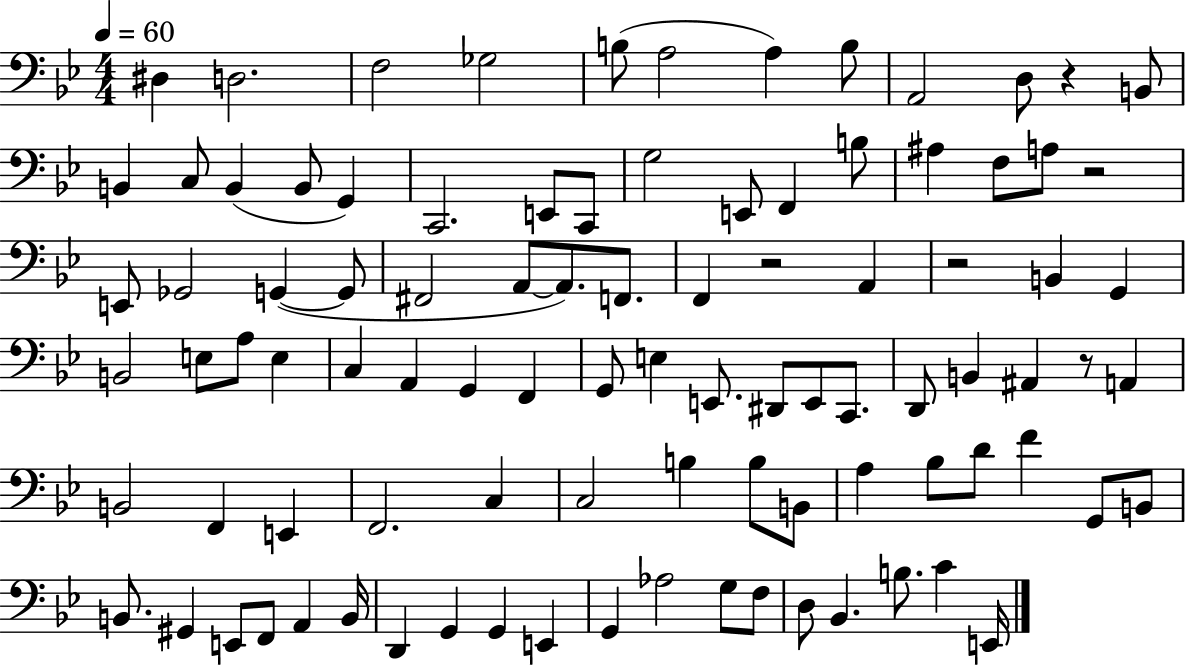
D#3/q D3/h. F3/h Gb3/h B3/e A3/h A3/q B3/e A2/h D3/e R/q B2/e B2/q C3/e B2/q B2/e G2/q C2/h. E2/e C2/e G3/h E2/e F2/q B3/e A#3/q F3/e A3/e R/h E2/e Gb2/h G2/q G2/e F#2/h A2/e A2/e. F2/e. F2/q R/h A2/q R/h B2/q G2/q B2/h E3/e A3/e E3/q C3/q A2/q G2/q F2/q G2/e E3/q E2/e. D#2/e E2/e C2/e. D2/e B2/q A#2/q R/e A2/q B2/h F2/q E2/q F2/h. C3/q C3/h B3/q B3/e B2/e A3/q Bb3/e D4/e F4/q G2/e B2/e B2/e. G#2/q E2/e F2/e A2/q B2/s D2/q G2/q G2/q E2/q G2/q Ab3/h G3/e F3/e D3/e Bb2/q. B3/e. C4/q E2/s